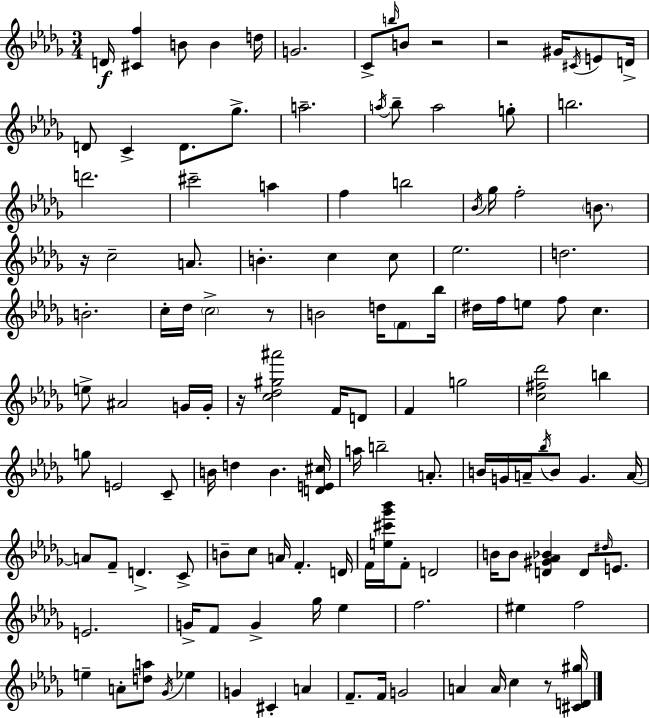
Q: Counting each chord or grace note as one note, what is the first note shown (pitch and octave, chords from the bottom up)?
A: D4